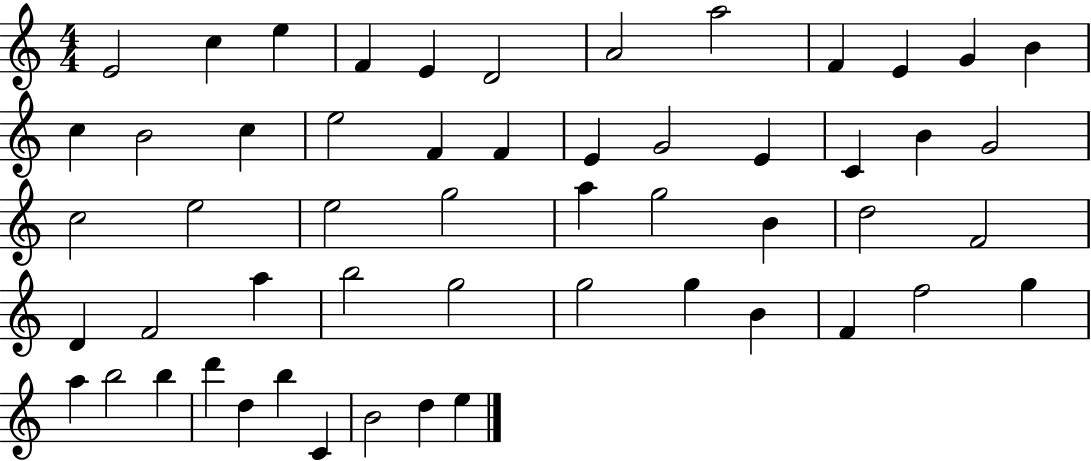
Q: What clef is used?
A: treble